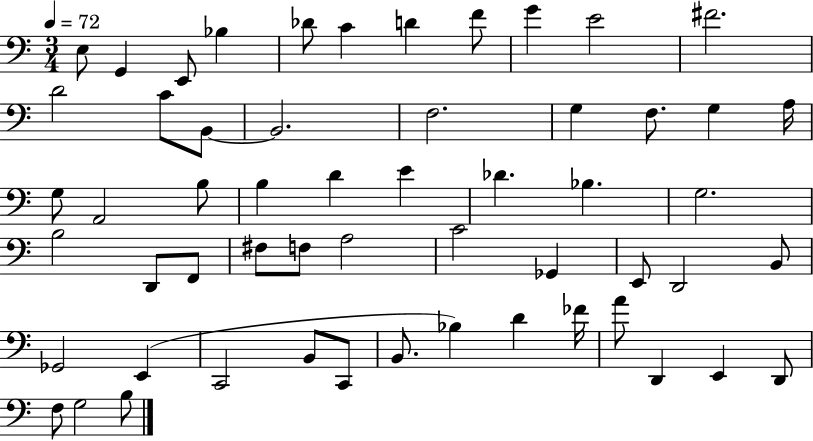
{
  \clef bass
  \numericTimeSignature
  \time 3/4
  \key c \major
  \tempo 4 = 72
  e8 g,4 e,8 bes4 | des'8 c'4 d'4 f'8 | g'4 e'2 | fis'2. | \break d'2 c'8 b,8~ | b,2. | f2. | g4 f8. g4 a16 | \break g8 a,2 b8 | b4 d'4 e'4 | des'4. bes4. | g2. | \break b2 d,8 f,8 | fis8 f8 a2 | c'2 ges,4 | e,8 d,2 b,8 | \break ges,2 e,4( | c,2 b,8 c,8 | b,8. bes4) d'4 fes'16 | a'8 d,4 e,4 d,8 | \break f8 g2 b8 | \bar "|."
}